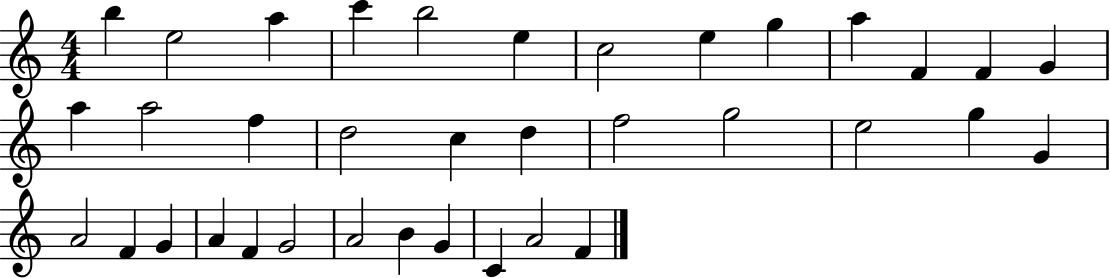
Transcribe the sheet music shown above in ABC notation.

X:1
T:
M:4/4
L:1/8
K:C
b2 e4 a2 | c'2 b4 e2 | c4 e2 g2 | a2 F2 F2 G2 |
a2 a4 f2 | d4 c2 d2 | f4 g4 | e4 g2 G2 |
A4 F2 G2 | A2 F2 G4 | A4 B2 G2 | C2 A4 F2 |]